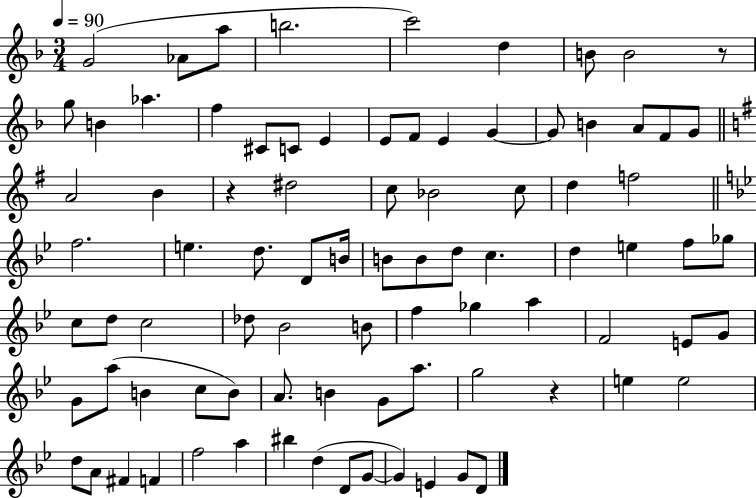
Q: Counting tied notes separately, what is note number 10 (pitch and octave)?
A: B4